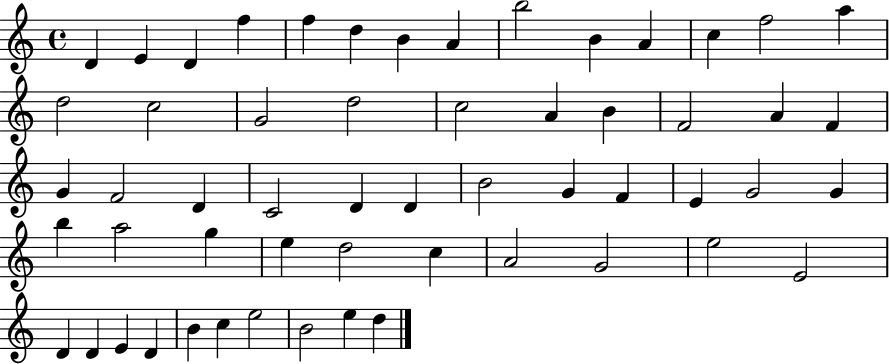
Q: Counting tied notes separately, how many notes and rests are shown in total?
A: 56